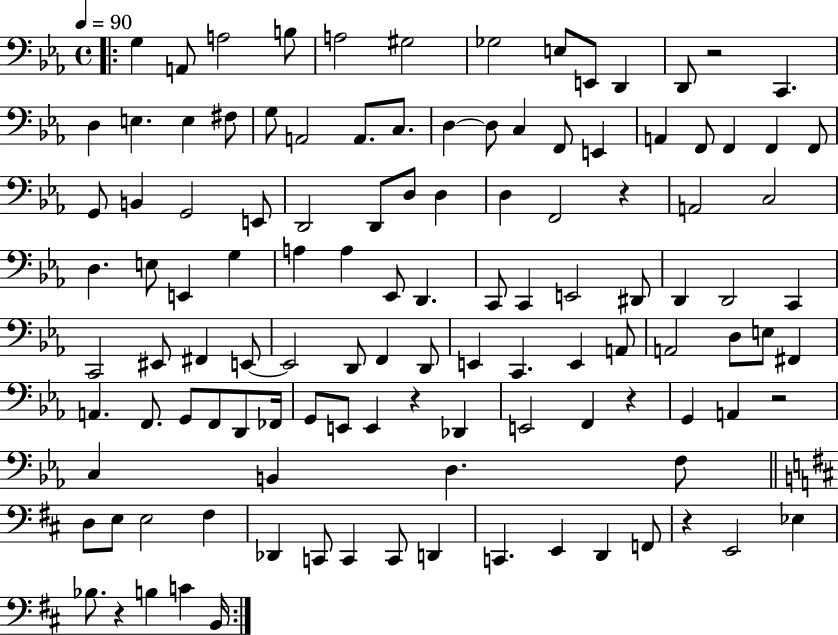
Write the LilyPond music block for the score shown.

{
  \clef bass
  \time 4/4
  \defaultTimeSignature
  \key ees \major
  \tempo 4 = 90
  \repeat volta 2 { \bar ".|:" g4 a,8 a2 b8 | a2 gis2 | ges2 e8 e,8 d,4 | d,8 r2 c,4. | \break d4 e4. e4 fis8 | g8 a,2 a,8. c8. | d4~ d8 c4 f,8 e,4 | a,4 f,8 f,4 f,4 f,8 | \break g,8 b,4 g,2 e,8 | d,2 d,8 d8 d4 | d4 f,2 r4 | a,2 c2 | \break d4. e8 e,4 g4 | a4 a4 ees,8 d,4. | c,8 c,4 e,2 dis,8 | d,4 d,2 c,4 | \break c,2 eis,8 fis,4 e,8~ | e,2 d,8 f,4 d,8 | e,4 c,4. e,4 a,8 | a,2 d8 e8 fis,4 | \break a,4. f,8. g,8 f,8 d,8 fes,16 | g,8 e,8 e,4 r4 des,4 | e,2 f,4 r4 | g,4 a,4 r2 | \break c4 b,4 d4. f8 | \bar "||" \break \key d \major d8 e8 e2 fis4 | des,4 c,8 c,4 c,8 d,4 | c,4. e,4 d,4 f,8 | r4 e,2 ees4 | \break bes8. r4 b4 c'4 b,16 | }
}